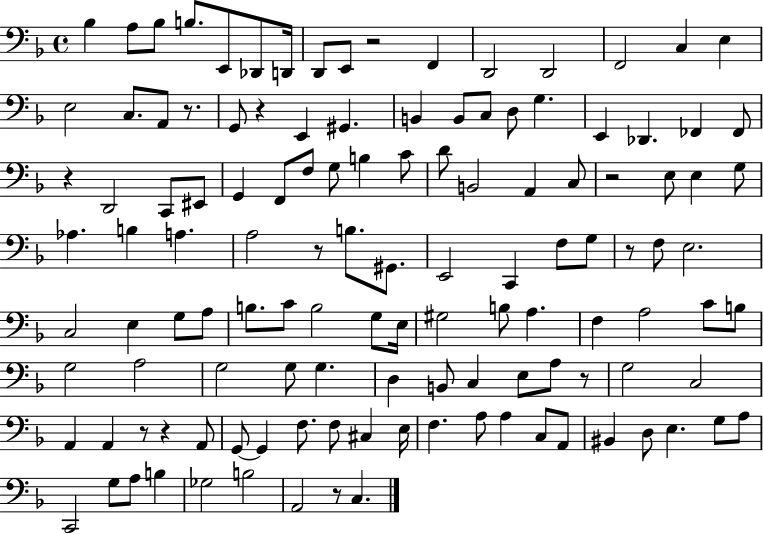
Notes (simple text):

Bb3/q A3/e Bb3/e B3/e. E2/e Db2/e D2/s D2/e E2/e R/h F2/q D2/h D2/h F2/h C3/q E3/q E3/h C3/e. A2/e R/e. G2/e R/q E2/q G#2/q. B2/q B2/e C3/e D3/e G3/q. E2/q Db2/q. Fb2/q Fb2/e R/q D2/h C2/e E#2/e G2/q F2/e F3/e G3/e B3/q C4/e D4/e B2/h A2/q C3/e R/h E3/e E3/q G3/e Ab3/q. B3/q A3/q. A3/h R/e B3/e. G#2/e. E2/h C2/q F3/e G3/e R/e F3/e E3/h. C3/h E3/q G3/e A3/e B3/e. C4/e B3/h G3/e E3/s G#3/h B3/e A3/q. F3/q A3/h C4/e B3/e G3/h A3/h G3/h G3/e G3/q. D3/q B2/e C3/q E3/e A3/e R/e G3/h C3/h A2/q A2/q R/e R/q A2/e G2/e G2/q F3/e. F3/e C#3/q E3/s F3/q. A3/e A3/q C3/e A2/e B#2/q D3/e E3/q. G3/e A3/e C2/h G3/e A3/e B3/q Gb3/h B3/h A2/h R/e C3/q.